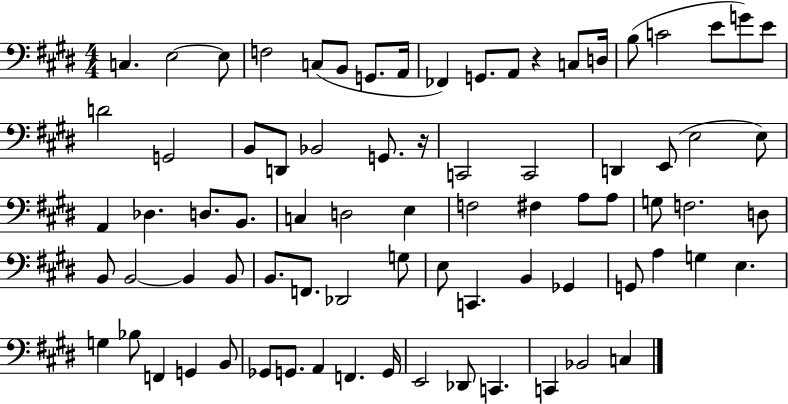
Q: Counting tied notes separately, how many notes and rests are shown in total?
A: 78